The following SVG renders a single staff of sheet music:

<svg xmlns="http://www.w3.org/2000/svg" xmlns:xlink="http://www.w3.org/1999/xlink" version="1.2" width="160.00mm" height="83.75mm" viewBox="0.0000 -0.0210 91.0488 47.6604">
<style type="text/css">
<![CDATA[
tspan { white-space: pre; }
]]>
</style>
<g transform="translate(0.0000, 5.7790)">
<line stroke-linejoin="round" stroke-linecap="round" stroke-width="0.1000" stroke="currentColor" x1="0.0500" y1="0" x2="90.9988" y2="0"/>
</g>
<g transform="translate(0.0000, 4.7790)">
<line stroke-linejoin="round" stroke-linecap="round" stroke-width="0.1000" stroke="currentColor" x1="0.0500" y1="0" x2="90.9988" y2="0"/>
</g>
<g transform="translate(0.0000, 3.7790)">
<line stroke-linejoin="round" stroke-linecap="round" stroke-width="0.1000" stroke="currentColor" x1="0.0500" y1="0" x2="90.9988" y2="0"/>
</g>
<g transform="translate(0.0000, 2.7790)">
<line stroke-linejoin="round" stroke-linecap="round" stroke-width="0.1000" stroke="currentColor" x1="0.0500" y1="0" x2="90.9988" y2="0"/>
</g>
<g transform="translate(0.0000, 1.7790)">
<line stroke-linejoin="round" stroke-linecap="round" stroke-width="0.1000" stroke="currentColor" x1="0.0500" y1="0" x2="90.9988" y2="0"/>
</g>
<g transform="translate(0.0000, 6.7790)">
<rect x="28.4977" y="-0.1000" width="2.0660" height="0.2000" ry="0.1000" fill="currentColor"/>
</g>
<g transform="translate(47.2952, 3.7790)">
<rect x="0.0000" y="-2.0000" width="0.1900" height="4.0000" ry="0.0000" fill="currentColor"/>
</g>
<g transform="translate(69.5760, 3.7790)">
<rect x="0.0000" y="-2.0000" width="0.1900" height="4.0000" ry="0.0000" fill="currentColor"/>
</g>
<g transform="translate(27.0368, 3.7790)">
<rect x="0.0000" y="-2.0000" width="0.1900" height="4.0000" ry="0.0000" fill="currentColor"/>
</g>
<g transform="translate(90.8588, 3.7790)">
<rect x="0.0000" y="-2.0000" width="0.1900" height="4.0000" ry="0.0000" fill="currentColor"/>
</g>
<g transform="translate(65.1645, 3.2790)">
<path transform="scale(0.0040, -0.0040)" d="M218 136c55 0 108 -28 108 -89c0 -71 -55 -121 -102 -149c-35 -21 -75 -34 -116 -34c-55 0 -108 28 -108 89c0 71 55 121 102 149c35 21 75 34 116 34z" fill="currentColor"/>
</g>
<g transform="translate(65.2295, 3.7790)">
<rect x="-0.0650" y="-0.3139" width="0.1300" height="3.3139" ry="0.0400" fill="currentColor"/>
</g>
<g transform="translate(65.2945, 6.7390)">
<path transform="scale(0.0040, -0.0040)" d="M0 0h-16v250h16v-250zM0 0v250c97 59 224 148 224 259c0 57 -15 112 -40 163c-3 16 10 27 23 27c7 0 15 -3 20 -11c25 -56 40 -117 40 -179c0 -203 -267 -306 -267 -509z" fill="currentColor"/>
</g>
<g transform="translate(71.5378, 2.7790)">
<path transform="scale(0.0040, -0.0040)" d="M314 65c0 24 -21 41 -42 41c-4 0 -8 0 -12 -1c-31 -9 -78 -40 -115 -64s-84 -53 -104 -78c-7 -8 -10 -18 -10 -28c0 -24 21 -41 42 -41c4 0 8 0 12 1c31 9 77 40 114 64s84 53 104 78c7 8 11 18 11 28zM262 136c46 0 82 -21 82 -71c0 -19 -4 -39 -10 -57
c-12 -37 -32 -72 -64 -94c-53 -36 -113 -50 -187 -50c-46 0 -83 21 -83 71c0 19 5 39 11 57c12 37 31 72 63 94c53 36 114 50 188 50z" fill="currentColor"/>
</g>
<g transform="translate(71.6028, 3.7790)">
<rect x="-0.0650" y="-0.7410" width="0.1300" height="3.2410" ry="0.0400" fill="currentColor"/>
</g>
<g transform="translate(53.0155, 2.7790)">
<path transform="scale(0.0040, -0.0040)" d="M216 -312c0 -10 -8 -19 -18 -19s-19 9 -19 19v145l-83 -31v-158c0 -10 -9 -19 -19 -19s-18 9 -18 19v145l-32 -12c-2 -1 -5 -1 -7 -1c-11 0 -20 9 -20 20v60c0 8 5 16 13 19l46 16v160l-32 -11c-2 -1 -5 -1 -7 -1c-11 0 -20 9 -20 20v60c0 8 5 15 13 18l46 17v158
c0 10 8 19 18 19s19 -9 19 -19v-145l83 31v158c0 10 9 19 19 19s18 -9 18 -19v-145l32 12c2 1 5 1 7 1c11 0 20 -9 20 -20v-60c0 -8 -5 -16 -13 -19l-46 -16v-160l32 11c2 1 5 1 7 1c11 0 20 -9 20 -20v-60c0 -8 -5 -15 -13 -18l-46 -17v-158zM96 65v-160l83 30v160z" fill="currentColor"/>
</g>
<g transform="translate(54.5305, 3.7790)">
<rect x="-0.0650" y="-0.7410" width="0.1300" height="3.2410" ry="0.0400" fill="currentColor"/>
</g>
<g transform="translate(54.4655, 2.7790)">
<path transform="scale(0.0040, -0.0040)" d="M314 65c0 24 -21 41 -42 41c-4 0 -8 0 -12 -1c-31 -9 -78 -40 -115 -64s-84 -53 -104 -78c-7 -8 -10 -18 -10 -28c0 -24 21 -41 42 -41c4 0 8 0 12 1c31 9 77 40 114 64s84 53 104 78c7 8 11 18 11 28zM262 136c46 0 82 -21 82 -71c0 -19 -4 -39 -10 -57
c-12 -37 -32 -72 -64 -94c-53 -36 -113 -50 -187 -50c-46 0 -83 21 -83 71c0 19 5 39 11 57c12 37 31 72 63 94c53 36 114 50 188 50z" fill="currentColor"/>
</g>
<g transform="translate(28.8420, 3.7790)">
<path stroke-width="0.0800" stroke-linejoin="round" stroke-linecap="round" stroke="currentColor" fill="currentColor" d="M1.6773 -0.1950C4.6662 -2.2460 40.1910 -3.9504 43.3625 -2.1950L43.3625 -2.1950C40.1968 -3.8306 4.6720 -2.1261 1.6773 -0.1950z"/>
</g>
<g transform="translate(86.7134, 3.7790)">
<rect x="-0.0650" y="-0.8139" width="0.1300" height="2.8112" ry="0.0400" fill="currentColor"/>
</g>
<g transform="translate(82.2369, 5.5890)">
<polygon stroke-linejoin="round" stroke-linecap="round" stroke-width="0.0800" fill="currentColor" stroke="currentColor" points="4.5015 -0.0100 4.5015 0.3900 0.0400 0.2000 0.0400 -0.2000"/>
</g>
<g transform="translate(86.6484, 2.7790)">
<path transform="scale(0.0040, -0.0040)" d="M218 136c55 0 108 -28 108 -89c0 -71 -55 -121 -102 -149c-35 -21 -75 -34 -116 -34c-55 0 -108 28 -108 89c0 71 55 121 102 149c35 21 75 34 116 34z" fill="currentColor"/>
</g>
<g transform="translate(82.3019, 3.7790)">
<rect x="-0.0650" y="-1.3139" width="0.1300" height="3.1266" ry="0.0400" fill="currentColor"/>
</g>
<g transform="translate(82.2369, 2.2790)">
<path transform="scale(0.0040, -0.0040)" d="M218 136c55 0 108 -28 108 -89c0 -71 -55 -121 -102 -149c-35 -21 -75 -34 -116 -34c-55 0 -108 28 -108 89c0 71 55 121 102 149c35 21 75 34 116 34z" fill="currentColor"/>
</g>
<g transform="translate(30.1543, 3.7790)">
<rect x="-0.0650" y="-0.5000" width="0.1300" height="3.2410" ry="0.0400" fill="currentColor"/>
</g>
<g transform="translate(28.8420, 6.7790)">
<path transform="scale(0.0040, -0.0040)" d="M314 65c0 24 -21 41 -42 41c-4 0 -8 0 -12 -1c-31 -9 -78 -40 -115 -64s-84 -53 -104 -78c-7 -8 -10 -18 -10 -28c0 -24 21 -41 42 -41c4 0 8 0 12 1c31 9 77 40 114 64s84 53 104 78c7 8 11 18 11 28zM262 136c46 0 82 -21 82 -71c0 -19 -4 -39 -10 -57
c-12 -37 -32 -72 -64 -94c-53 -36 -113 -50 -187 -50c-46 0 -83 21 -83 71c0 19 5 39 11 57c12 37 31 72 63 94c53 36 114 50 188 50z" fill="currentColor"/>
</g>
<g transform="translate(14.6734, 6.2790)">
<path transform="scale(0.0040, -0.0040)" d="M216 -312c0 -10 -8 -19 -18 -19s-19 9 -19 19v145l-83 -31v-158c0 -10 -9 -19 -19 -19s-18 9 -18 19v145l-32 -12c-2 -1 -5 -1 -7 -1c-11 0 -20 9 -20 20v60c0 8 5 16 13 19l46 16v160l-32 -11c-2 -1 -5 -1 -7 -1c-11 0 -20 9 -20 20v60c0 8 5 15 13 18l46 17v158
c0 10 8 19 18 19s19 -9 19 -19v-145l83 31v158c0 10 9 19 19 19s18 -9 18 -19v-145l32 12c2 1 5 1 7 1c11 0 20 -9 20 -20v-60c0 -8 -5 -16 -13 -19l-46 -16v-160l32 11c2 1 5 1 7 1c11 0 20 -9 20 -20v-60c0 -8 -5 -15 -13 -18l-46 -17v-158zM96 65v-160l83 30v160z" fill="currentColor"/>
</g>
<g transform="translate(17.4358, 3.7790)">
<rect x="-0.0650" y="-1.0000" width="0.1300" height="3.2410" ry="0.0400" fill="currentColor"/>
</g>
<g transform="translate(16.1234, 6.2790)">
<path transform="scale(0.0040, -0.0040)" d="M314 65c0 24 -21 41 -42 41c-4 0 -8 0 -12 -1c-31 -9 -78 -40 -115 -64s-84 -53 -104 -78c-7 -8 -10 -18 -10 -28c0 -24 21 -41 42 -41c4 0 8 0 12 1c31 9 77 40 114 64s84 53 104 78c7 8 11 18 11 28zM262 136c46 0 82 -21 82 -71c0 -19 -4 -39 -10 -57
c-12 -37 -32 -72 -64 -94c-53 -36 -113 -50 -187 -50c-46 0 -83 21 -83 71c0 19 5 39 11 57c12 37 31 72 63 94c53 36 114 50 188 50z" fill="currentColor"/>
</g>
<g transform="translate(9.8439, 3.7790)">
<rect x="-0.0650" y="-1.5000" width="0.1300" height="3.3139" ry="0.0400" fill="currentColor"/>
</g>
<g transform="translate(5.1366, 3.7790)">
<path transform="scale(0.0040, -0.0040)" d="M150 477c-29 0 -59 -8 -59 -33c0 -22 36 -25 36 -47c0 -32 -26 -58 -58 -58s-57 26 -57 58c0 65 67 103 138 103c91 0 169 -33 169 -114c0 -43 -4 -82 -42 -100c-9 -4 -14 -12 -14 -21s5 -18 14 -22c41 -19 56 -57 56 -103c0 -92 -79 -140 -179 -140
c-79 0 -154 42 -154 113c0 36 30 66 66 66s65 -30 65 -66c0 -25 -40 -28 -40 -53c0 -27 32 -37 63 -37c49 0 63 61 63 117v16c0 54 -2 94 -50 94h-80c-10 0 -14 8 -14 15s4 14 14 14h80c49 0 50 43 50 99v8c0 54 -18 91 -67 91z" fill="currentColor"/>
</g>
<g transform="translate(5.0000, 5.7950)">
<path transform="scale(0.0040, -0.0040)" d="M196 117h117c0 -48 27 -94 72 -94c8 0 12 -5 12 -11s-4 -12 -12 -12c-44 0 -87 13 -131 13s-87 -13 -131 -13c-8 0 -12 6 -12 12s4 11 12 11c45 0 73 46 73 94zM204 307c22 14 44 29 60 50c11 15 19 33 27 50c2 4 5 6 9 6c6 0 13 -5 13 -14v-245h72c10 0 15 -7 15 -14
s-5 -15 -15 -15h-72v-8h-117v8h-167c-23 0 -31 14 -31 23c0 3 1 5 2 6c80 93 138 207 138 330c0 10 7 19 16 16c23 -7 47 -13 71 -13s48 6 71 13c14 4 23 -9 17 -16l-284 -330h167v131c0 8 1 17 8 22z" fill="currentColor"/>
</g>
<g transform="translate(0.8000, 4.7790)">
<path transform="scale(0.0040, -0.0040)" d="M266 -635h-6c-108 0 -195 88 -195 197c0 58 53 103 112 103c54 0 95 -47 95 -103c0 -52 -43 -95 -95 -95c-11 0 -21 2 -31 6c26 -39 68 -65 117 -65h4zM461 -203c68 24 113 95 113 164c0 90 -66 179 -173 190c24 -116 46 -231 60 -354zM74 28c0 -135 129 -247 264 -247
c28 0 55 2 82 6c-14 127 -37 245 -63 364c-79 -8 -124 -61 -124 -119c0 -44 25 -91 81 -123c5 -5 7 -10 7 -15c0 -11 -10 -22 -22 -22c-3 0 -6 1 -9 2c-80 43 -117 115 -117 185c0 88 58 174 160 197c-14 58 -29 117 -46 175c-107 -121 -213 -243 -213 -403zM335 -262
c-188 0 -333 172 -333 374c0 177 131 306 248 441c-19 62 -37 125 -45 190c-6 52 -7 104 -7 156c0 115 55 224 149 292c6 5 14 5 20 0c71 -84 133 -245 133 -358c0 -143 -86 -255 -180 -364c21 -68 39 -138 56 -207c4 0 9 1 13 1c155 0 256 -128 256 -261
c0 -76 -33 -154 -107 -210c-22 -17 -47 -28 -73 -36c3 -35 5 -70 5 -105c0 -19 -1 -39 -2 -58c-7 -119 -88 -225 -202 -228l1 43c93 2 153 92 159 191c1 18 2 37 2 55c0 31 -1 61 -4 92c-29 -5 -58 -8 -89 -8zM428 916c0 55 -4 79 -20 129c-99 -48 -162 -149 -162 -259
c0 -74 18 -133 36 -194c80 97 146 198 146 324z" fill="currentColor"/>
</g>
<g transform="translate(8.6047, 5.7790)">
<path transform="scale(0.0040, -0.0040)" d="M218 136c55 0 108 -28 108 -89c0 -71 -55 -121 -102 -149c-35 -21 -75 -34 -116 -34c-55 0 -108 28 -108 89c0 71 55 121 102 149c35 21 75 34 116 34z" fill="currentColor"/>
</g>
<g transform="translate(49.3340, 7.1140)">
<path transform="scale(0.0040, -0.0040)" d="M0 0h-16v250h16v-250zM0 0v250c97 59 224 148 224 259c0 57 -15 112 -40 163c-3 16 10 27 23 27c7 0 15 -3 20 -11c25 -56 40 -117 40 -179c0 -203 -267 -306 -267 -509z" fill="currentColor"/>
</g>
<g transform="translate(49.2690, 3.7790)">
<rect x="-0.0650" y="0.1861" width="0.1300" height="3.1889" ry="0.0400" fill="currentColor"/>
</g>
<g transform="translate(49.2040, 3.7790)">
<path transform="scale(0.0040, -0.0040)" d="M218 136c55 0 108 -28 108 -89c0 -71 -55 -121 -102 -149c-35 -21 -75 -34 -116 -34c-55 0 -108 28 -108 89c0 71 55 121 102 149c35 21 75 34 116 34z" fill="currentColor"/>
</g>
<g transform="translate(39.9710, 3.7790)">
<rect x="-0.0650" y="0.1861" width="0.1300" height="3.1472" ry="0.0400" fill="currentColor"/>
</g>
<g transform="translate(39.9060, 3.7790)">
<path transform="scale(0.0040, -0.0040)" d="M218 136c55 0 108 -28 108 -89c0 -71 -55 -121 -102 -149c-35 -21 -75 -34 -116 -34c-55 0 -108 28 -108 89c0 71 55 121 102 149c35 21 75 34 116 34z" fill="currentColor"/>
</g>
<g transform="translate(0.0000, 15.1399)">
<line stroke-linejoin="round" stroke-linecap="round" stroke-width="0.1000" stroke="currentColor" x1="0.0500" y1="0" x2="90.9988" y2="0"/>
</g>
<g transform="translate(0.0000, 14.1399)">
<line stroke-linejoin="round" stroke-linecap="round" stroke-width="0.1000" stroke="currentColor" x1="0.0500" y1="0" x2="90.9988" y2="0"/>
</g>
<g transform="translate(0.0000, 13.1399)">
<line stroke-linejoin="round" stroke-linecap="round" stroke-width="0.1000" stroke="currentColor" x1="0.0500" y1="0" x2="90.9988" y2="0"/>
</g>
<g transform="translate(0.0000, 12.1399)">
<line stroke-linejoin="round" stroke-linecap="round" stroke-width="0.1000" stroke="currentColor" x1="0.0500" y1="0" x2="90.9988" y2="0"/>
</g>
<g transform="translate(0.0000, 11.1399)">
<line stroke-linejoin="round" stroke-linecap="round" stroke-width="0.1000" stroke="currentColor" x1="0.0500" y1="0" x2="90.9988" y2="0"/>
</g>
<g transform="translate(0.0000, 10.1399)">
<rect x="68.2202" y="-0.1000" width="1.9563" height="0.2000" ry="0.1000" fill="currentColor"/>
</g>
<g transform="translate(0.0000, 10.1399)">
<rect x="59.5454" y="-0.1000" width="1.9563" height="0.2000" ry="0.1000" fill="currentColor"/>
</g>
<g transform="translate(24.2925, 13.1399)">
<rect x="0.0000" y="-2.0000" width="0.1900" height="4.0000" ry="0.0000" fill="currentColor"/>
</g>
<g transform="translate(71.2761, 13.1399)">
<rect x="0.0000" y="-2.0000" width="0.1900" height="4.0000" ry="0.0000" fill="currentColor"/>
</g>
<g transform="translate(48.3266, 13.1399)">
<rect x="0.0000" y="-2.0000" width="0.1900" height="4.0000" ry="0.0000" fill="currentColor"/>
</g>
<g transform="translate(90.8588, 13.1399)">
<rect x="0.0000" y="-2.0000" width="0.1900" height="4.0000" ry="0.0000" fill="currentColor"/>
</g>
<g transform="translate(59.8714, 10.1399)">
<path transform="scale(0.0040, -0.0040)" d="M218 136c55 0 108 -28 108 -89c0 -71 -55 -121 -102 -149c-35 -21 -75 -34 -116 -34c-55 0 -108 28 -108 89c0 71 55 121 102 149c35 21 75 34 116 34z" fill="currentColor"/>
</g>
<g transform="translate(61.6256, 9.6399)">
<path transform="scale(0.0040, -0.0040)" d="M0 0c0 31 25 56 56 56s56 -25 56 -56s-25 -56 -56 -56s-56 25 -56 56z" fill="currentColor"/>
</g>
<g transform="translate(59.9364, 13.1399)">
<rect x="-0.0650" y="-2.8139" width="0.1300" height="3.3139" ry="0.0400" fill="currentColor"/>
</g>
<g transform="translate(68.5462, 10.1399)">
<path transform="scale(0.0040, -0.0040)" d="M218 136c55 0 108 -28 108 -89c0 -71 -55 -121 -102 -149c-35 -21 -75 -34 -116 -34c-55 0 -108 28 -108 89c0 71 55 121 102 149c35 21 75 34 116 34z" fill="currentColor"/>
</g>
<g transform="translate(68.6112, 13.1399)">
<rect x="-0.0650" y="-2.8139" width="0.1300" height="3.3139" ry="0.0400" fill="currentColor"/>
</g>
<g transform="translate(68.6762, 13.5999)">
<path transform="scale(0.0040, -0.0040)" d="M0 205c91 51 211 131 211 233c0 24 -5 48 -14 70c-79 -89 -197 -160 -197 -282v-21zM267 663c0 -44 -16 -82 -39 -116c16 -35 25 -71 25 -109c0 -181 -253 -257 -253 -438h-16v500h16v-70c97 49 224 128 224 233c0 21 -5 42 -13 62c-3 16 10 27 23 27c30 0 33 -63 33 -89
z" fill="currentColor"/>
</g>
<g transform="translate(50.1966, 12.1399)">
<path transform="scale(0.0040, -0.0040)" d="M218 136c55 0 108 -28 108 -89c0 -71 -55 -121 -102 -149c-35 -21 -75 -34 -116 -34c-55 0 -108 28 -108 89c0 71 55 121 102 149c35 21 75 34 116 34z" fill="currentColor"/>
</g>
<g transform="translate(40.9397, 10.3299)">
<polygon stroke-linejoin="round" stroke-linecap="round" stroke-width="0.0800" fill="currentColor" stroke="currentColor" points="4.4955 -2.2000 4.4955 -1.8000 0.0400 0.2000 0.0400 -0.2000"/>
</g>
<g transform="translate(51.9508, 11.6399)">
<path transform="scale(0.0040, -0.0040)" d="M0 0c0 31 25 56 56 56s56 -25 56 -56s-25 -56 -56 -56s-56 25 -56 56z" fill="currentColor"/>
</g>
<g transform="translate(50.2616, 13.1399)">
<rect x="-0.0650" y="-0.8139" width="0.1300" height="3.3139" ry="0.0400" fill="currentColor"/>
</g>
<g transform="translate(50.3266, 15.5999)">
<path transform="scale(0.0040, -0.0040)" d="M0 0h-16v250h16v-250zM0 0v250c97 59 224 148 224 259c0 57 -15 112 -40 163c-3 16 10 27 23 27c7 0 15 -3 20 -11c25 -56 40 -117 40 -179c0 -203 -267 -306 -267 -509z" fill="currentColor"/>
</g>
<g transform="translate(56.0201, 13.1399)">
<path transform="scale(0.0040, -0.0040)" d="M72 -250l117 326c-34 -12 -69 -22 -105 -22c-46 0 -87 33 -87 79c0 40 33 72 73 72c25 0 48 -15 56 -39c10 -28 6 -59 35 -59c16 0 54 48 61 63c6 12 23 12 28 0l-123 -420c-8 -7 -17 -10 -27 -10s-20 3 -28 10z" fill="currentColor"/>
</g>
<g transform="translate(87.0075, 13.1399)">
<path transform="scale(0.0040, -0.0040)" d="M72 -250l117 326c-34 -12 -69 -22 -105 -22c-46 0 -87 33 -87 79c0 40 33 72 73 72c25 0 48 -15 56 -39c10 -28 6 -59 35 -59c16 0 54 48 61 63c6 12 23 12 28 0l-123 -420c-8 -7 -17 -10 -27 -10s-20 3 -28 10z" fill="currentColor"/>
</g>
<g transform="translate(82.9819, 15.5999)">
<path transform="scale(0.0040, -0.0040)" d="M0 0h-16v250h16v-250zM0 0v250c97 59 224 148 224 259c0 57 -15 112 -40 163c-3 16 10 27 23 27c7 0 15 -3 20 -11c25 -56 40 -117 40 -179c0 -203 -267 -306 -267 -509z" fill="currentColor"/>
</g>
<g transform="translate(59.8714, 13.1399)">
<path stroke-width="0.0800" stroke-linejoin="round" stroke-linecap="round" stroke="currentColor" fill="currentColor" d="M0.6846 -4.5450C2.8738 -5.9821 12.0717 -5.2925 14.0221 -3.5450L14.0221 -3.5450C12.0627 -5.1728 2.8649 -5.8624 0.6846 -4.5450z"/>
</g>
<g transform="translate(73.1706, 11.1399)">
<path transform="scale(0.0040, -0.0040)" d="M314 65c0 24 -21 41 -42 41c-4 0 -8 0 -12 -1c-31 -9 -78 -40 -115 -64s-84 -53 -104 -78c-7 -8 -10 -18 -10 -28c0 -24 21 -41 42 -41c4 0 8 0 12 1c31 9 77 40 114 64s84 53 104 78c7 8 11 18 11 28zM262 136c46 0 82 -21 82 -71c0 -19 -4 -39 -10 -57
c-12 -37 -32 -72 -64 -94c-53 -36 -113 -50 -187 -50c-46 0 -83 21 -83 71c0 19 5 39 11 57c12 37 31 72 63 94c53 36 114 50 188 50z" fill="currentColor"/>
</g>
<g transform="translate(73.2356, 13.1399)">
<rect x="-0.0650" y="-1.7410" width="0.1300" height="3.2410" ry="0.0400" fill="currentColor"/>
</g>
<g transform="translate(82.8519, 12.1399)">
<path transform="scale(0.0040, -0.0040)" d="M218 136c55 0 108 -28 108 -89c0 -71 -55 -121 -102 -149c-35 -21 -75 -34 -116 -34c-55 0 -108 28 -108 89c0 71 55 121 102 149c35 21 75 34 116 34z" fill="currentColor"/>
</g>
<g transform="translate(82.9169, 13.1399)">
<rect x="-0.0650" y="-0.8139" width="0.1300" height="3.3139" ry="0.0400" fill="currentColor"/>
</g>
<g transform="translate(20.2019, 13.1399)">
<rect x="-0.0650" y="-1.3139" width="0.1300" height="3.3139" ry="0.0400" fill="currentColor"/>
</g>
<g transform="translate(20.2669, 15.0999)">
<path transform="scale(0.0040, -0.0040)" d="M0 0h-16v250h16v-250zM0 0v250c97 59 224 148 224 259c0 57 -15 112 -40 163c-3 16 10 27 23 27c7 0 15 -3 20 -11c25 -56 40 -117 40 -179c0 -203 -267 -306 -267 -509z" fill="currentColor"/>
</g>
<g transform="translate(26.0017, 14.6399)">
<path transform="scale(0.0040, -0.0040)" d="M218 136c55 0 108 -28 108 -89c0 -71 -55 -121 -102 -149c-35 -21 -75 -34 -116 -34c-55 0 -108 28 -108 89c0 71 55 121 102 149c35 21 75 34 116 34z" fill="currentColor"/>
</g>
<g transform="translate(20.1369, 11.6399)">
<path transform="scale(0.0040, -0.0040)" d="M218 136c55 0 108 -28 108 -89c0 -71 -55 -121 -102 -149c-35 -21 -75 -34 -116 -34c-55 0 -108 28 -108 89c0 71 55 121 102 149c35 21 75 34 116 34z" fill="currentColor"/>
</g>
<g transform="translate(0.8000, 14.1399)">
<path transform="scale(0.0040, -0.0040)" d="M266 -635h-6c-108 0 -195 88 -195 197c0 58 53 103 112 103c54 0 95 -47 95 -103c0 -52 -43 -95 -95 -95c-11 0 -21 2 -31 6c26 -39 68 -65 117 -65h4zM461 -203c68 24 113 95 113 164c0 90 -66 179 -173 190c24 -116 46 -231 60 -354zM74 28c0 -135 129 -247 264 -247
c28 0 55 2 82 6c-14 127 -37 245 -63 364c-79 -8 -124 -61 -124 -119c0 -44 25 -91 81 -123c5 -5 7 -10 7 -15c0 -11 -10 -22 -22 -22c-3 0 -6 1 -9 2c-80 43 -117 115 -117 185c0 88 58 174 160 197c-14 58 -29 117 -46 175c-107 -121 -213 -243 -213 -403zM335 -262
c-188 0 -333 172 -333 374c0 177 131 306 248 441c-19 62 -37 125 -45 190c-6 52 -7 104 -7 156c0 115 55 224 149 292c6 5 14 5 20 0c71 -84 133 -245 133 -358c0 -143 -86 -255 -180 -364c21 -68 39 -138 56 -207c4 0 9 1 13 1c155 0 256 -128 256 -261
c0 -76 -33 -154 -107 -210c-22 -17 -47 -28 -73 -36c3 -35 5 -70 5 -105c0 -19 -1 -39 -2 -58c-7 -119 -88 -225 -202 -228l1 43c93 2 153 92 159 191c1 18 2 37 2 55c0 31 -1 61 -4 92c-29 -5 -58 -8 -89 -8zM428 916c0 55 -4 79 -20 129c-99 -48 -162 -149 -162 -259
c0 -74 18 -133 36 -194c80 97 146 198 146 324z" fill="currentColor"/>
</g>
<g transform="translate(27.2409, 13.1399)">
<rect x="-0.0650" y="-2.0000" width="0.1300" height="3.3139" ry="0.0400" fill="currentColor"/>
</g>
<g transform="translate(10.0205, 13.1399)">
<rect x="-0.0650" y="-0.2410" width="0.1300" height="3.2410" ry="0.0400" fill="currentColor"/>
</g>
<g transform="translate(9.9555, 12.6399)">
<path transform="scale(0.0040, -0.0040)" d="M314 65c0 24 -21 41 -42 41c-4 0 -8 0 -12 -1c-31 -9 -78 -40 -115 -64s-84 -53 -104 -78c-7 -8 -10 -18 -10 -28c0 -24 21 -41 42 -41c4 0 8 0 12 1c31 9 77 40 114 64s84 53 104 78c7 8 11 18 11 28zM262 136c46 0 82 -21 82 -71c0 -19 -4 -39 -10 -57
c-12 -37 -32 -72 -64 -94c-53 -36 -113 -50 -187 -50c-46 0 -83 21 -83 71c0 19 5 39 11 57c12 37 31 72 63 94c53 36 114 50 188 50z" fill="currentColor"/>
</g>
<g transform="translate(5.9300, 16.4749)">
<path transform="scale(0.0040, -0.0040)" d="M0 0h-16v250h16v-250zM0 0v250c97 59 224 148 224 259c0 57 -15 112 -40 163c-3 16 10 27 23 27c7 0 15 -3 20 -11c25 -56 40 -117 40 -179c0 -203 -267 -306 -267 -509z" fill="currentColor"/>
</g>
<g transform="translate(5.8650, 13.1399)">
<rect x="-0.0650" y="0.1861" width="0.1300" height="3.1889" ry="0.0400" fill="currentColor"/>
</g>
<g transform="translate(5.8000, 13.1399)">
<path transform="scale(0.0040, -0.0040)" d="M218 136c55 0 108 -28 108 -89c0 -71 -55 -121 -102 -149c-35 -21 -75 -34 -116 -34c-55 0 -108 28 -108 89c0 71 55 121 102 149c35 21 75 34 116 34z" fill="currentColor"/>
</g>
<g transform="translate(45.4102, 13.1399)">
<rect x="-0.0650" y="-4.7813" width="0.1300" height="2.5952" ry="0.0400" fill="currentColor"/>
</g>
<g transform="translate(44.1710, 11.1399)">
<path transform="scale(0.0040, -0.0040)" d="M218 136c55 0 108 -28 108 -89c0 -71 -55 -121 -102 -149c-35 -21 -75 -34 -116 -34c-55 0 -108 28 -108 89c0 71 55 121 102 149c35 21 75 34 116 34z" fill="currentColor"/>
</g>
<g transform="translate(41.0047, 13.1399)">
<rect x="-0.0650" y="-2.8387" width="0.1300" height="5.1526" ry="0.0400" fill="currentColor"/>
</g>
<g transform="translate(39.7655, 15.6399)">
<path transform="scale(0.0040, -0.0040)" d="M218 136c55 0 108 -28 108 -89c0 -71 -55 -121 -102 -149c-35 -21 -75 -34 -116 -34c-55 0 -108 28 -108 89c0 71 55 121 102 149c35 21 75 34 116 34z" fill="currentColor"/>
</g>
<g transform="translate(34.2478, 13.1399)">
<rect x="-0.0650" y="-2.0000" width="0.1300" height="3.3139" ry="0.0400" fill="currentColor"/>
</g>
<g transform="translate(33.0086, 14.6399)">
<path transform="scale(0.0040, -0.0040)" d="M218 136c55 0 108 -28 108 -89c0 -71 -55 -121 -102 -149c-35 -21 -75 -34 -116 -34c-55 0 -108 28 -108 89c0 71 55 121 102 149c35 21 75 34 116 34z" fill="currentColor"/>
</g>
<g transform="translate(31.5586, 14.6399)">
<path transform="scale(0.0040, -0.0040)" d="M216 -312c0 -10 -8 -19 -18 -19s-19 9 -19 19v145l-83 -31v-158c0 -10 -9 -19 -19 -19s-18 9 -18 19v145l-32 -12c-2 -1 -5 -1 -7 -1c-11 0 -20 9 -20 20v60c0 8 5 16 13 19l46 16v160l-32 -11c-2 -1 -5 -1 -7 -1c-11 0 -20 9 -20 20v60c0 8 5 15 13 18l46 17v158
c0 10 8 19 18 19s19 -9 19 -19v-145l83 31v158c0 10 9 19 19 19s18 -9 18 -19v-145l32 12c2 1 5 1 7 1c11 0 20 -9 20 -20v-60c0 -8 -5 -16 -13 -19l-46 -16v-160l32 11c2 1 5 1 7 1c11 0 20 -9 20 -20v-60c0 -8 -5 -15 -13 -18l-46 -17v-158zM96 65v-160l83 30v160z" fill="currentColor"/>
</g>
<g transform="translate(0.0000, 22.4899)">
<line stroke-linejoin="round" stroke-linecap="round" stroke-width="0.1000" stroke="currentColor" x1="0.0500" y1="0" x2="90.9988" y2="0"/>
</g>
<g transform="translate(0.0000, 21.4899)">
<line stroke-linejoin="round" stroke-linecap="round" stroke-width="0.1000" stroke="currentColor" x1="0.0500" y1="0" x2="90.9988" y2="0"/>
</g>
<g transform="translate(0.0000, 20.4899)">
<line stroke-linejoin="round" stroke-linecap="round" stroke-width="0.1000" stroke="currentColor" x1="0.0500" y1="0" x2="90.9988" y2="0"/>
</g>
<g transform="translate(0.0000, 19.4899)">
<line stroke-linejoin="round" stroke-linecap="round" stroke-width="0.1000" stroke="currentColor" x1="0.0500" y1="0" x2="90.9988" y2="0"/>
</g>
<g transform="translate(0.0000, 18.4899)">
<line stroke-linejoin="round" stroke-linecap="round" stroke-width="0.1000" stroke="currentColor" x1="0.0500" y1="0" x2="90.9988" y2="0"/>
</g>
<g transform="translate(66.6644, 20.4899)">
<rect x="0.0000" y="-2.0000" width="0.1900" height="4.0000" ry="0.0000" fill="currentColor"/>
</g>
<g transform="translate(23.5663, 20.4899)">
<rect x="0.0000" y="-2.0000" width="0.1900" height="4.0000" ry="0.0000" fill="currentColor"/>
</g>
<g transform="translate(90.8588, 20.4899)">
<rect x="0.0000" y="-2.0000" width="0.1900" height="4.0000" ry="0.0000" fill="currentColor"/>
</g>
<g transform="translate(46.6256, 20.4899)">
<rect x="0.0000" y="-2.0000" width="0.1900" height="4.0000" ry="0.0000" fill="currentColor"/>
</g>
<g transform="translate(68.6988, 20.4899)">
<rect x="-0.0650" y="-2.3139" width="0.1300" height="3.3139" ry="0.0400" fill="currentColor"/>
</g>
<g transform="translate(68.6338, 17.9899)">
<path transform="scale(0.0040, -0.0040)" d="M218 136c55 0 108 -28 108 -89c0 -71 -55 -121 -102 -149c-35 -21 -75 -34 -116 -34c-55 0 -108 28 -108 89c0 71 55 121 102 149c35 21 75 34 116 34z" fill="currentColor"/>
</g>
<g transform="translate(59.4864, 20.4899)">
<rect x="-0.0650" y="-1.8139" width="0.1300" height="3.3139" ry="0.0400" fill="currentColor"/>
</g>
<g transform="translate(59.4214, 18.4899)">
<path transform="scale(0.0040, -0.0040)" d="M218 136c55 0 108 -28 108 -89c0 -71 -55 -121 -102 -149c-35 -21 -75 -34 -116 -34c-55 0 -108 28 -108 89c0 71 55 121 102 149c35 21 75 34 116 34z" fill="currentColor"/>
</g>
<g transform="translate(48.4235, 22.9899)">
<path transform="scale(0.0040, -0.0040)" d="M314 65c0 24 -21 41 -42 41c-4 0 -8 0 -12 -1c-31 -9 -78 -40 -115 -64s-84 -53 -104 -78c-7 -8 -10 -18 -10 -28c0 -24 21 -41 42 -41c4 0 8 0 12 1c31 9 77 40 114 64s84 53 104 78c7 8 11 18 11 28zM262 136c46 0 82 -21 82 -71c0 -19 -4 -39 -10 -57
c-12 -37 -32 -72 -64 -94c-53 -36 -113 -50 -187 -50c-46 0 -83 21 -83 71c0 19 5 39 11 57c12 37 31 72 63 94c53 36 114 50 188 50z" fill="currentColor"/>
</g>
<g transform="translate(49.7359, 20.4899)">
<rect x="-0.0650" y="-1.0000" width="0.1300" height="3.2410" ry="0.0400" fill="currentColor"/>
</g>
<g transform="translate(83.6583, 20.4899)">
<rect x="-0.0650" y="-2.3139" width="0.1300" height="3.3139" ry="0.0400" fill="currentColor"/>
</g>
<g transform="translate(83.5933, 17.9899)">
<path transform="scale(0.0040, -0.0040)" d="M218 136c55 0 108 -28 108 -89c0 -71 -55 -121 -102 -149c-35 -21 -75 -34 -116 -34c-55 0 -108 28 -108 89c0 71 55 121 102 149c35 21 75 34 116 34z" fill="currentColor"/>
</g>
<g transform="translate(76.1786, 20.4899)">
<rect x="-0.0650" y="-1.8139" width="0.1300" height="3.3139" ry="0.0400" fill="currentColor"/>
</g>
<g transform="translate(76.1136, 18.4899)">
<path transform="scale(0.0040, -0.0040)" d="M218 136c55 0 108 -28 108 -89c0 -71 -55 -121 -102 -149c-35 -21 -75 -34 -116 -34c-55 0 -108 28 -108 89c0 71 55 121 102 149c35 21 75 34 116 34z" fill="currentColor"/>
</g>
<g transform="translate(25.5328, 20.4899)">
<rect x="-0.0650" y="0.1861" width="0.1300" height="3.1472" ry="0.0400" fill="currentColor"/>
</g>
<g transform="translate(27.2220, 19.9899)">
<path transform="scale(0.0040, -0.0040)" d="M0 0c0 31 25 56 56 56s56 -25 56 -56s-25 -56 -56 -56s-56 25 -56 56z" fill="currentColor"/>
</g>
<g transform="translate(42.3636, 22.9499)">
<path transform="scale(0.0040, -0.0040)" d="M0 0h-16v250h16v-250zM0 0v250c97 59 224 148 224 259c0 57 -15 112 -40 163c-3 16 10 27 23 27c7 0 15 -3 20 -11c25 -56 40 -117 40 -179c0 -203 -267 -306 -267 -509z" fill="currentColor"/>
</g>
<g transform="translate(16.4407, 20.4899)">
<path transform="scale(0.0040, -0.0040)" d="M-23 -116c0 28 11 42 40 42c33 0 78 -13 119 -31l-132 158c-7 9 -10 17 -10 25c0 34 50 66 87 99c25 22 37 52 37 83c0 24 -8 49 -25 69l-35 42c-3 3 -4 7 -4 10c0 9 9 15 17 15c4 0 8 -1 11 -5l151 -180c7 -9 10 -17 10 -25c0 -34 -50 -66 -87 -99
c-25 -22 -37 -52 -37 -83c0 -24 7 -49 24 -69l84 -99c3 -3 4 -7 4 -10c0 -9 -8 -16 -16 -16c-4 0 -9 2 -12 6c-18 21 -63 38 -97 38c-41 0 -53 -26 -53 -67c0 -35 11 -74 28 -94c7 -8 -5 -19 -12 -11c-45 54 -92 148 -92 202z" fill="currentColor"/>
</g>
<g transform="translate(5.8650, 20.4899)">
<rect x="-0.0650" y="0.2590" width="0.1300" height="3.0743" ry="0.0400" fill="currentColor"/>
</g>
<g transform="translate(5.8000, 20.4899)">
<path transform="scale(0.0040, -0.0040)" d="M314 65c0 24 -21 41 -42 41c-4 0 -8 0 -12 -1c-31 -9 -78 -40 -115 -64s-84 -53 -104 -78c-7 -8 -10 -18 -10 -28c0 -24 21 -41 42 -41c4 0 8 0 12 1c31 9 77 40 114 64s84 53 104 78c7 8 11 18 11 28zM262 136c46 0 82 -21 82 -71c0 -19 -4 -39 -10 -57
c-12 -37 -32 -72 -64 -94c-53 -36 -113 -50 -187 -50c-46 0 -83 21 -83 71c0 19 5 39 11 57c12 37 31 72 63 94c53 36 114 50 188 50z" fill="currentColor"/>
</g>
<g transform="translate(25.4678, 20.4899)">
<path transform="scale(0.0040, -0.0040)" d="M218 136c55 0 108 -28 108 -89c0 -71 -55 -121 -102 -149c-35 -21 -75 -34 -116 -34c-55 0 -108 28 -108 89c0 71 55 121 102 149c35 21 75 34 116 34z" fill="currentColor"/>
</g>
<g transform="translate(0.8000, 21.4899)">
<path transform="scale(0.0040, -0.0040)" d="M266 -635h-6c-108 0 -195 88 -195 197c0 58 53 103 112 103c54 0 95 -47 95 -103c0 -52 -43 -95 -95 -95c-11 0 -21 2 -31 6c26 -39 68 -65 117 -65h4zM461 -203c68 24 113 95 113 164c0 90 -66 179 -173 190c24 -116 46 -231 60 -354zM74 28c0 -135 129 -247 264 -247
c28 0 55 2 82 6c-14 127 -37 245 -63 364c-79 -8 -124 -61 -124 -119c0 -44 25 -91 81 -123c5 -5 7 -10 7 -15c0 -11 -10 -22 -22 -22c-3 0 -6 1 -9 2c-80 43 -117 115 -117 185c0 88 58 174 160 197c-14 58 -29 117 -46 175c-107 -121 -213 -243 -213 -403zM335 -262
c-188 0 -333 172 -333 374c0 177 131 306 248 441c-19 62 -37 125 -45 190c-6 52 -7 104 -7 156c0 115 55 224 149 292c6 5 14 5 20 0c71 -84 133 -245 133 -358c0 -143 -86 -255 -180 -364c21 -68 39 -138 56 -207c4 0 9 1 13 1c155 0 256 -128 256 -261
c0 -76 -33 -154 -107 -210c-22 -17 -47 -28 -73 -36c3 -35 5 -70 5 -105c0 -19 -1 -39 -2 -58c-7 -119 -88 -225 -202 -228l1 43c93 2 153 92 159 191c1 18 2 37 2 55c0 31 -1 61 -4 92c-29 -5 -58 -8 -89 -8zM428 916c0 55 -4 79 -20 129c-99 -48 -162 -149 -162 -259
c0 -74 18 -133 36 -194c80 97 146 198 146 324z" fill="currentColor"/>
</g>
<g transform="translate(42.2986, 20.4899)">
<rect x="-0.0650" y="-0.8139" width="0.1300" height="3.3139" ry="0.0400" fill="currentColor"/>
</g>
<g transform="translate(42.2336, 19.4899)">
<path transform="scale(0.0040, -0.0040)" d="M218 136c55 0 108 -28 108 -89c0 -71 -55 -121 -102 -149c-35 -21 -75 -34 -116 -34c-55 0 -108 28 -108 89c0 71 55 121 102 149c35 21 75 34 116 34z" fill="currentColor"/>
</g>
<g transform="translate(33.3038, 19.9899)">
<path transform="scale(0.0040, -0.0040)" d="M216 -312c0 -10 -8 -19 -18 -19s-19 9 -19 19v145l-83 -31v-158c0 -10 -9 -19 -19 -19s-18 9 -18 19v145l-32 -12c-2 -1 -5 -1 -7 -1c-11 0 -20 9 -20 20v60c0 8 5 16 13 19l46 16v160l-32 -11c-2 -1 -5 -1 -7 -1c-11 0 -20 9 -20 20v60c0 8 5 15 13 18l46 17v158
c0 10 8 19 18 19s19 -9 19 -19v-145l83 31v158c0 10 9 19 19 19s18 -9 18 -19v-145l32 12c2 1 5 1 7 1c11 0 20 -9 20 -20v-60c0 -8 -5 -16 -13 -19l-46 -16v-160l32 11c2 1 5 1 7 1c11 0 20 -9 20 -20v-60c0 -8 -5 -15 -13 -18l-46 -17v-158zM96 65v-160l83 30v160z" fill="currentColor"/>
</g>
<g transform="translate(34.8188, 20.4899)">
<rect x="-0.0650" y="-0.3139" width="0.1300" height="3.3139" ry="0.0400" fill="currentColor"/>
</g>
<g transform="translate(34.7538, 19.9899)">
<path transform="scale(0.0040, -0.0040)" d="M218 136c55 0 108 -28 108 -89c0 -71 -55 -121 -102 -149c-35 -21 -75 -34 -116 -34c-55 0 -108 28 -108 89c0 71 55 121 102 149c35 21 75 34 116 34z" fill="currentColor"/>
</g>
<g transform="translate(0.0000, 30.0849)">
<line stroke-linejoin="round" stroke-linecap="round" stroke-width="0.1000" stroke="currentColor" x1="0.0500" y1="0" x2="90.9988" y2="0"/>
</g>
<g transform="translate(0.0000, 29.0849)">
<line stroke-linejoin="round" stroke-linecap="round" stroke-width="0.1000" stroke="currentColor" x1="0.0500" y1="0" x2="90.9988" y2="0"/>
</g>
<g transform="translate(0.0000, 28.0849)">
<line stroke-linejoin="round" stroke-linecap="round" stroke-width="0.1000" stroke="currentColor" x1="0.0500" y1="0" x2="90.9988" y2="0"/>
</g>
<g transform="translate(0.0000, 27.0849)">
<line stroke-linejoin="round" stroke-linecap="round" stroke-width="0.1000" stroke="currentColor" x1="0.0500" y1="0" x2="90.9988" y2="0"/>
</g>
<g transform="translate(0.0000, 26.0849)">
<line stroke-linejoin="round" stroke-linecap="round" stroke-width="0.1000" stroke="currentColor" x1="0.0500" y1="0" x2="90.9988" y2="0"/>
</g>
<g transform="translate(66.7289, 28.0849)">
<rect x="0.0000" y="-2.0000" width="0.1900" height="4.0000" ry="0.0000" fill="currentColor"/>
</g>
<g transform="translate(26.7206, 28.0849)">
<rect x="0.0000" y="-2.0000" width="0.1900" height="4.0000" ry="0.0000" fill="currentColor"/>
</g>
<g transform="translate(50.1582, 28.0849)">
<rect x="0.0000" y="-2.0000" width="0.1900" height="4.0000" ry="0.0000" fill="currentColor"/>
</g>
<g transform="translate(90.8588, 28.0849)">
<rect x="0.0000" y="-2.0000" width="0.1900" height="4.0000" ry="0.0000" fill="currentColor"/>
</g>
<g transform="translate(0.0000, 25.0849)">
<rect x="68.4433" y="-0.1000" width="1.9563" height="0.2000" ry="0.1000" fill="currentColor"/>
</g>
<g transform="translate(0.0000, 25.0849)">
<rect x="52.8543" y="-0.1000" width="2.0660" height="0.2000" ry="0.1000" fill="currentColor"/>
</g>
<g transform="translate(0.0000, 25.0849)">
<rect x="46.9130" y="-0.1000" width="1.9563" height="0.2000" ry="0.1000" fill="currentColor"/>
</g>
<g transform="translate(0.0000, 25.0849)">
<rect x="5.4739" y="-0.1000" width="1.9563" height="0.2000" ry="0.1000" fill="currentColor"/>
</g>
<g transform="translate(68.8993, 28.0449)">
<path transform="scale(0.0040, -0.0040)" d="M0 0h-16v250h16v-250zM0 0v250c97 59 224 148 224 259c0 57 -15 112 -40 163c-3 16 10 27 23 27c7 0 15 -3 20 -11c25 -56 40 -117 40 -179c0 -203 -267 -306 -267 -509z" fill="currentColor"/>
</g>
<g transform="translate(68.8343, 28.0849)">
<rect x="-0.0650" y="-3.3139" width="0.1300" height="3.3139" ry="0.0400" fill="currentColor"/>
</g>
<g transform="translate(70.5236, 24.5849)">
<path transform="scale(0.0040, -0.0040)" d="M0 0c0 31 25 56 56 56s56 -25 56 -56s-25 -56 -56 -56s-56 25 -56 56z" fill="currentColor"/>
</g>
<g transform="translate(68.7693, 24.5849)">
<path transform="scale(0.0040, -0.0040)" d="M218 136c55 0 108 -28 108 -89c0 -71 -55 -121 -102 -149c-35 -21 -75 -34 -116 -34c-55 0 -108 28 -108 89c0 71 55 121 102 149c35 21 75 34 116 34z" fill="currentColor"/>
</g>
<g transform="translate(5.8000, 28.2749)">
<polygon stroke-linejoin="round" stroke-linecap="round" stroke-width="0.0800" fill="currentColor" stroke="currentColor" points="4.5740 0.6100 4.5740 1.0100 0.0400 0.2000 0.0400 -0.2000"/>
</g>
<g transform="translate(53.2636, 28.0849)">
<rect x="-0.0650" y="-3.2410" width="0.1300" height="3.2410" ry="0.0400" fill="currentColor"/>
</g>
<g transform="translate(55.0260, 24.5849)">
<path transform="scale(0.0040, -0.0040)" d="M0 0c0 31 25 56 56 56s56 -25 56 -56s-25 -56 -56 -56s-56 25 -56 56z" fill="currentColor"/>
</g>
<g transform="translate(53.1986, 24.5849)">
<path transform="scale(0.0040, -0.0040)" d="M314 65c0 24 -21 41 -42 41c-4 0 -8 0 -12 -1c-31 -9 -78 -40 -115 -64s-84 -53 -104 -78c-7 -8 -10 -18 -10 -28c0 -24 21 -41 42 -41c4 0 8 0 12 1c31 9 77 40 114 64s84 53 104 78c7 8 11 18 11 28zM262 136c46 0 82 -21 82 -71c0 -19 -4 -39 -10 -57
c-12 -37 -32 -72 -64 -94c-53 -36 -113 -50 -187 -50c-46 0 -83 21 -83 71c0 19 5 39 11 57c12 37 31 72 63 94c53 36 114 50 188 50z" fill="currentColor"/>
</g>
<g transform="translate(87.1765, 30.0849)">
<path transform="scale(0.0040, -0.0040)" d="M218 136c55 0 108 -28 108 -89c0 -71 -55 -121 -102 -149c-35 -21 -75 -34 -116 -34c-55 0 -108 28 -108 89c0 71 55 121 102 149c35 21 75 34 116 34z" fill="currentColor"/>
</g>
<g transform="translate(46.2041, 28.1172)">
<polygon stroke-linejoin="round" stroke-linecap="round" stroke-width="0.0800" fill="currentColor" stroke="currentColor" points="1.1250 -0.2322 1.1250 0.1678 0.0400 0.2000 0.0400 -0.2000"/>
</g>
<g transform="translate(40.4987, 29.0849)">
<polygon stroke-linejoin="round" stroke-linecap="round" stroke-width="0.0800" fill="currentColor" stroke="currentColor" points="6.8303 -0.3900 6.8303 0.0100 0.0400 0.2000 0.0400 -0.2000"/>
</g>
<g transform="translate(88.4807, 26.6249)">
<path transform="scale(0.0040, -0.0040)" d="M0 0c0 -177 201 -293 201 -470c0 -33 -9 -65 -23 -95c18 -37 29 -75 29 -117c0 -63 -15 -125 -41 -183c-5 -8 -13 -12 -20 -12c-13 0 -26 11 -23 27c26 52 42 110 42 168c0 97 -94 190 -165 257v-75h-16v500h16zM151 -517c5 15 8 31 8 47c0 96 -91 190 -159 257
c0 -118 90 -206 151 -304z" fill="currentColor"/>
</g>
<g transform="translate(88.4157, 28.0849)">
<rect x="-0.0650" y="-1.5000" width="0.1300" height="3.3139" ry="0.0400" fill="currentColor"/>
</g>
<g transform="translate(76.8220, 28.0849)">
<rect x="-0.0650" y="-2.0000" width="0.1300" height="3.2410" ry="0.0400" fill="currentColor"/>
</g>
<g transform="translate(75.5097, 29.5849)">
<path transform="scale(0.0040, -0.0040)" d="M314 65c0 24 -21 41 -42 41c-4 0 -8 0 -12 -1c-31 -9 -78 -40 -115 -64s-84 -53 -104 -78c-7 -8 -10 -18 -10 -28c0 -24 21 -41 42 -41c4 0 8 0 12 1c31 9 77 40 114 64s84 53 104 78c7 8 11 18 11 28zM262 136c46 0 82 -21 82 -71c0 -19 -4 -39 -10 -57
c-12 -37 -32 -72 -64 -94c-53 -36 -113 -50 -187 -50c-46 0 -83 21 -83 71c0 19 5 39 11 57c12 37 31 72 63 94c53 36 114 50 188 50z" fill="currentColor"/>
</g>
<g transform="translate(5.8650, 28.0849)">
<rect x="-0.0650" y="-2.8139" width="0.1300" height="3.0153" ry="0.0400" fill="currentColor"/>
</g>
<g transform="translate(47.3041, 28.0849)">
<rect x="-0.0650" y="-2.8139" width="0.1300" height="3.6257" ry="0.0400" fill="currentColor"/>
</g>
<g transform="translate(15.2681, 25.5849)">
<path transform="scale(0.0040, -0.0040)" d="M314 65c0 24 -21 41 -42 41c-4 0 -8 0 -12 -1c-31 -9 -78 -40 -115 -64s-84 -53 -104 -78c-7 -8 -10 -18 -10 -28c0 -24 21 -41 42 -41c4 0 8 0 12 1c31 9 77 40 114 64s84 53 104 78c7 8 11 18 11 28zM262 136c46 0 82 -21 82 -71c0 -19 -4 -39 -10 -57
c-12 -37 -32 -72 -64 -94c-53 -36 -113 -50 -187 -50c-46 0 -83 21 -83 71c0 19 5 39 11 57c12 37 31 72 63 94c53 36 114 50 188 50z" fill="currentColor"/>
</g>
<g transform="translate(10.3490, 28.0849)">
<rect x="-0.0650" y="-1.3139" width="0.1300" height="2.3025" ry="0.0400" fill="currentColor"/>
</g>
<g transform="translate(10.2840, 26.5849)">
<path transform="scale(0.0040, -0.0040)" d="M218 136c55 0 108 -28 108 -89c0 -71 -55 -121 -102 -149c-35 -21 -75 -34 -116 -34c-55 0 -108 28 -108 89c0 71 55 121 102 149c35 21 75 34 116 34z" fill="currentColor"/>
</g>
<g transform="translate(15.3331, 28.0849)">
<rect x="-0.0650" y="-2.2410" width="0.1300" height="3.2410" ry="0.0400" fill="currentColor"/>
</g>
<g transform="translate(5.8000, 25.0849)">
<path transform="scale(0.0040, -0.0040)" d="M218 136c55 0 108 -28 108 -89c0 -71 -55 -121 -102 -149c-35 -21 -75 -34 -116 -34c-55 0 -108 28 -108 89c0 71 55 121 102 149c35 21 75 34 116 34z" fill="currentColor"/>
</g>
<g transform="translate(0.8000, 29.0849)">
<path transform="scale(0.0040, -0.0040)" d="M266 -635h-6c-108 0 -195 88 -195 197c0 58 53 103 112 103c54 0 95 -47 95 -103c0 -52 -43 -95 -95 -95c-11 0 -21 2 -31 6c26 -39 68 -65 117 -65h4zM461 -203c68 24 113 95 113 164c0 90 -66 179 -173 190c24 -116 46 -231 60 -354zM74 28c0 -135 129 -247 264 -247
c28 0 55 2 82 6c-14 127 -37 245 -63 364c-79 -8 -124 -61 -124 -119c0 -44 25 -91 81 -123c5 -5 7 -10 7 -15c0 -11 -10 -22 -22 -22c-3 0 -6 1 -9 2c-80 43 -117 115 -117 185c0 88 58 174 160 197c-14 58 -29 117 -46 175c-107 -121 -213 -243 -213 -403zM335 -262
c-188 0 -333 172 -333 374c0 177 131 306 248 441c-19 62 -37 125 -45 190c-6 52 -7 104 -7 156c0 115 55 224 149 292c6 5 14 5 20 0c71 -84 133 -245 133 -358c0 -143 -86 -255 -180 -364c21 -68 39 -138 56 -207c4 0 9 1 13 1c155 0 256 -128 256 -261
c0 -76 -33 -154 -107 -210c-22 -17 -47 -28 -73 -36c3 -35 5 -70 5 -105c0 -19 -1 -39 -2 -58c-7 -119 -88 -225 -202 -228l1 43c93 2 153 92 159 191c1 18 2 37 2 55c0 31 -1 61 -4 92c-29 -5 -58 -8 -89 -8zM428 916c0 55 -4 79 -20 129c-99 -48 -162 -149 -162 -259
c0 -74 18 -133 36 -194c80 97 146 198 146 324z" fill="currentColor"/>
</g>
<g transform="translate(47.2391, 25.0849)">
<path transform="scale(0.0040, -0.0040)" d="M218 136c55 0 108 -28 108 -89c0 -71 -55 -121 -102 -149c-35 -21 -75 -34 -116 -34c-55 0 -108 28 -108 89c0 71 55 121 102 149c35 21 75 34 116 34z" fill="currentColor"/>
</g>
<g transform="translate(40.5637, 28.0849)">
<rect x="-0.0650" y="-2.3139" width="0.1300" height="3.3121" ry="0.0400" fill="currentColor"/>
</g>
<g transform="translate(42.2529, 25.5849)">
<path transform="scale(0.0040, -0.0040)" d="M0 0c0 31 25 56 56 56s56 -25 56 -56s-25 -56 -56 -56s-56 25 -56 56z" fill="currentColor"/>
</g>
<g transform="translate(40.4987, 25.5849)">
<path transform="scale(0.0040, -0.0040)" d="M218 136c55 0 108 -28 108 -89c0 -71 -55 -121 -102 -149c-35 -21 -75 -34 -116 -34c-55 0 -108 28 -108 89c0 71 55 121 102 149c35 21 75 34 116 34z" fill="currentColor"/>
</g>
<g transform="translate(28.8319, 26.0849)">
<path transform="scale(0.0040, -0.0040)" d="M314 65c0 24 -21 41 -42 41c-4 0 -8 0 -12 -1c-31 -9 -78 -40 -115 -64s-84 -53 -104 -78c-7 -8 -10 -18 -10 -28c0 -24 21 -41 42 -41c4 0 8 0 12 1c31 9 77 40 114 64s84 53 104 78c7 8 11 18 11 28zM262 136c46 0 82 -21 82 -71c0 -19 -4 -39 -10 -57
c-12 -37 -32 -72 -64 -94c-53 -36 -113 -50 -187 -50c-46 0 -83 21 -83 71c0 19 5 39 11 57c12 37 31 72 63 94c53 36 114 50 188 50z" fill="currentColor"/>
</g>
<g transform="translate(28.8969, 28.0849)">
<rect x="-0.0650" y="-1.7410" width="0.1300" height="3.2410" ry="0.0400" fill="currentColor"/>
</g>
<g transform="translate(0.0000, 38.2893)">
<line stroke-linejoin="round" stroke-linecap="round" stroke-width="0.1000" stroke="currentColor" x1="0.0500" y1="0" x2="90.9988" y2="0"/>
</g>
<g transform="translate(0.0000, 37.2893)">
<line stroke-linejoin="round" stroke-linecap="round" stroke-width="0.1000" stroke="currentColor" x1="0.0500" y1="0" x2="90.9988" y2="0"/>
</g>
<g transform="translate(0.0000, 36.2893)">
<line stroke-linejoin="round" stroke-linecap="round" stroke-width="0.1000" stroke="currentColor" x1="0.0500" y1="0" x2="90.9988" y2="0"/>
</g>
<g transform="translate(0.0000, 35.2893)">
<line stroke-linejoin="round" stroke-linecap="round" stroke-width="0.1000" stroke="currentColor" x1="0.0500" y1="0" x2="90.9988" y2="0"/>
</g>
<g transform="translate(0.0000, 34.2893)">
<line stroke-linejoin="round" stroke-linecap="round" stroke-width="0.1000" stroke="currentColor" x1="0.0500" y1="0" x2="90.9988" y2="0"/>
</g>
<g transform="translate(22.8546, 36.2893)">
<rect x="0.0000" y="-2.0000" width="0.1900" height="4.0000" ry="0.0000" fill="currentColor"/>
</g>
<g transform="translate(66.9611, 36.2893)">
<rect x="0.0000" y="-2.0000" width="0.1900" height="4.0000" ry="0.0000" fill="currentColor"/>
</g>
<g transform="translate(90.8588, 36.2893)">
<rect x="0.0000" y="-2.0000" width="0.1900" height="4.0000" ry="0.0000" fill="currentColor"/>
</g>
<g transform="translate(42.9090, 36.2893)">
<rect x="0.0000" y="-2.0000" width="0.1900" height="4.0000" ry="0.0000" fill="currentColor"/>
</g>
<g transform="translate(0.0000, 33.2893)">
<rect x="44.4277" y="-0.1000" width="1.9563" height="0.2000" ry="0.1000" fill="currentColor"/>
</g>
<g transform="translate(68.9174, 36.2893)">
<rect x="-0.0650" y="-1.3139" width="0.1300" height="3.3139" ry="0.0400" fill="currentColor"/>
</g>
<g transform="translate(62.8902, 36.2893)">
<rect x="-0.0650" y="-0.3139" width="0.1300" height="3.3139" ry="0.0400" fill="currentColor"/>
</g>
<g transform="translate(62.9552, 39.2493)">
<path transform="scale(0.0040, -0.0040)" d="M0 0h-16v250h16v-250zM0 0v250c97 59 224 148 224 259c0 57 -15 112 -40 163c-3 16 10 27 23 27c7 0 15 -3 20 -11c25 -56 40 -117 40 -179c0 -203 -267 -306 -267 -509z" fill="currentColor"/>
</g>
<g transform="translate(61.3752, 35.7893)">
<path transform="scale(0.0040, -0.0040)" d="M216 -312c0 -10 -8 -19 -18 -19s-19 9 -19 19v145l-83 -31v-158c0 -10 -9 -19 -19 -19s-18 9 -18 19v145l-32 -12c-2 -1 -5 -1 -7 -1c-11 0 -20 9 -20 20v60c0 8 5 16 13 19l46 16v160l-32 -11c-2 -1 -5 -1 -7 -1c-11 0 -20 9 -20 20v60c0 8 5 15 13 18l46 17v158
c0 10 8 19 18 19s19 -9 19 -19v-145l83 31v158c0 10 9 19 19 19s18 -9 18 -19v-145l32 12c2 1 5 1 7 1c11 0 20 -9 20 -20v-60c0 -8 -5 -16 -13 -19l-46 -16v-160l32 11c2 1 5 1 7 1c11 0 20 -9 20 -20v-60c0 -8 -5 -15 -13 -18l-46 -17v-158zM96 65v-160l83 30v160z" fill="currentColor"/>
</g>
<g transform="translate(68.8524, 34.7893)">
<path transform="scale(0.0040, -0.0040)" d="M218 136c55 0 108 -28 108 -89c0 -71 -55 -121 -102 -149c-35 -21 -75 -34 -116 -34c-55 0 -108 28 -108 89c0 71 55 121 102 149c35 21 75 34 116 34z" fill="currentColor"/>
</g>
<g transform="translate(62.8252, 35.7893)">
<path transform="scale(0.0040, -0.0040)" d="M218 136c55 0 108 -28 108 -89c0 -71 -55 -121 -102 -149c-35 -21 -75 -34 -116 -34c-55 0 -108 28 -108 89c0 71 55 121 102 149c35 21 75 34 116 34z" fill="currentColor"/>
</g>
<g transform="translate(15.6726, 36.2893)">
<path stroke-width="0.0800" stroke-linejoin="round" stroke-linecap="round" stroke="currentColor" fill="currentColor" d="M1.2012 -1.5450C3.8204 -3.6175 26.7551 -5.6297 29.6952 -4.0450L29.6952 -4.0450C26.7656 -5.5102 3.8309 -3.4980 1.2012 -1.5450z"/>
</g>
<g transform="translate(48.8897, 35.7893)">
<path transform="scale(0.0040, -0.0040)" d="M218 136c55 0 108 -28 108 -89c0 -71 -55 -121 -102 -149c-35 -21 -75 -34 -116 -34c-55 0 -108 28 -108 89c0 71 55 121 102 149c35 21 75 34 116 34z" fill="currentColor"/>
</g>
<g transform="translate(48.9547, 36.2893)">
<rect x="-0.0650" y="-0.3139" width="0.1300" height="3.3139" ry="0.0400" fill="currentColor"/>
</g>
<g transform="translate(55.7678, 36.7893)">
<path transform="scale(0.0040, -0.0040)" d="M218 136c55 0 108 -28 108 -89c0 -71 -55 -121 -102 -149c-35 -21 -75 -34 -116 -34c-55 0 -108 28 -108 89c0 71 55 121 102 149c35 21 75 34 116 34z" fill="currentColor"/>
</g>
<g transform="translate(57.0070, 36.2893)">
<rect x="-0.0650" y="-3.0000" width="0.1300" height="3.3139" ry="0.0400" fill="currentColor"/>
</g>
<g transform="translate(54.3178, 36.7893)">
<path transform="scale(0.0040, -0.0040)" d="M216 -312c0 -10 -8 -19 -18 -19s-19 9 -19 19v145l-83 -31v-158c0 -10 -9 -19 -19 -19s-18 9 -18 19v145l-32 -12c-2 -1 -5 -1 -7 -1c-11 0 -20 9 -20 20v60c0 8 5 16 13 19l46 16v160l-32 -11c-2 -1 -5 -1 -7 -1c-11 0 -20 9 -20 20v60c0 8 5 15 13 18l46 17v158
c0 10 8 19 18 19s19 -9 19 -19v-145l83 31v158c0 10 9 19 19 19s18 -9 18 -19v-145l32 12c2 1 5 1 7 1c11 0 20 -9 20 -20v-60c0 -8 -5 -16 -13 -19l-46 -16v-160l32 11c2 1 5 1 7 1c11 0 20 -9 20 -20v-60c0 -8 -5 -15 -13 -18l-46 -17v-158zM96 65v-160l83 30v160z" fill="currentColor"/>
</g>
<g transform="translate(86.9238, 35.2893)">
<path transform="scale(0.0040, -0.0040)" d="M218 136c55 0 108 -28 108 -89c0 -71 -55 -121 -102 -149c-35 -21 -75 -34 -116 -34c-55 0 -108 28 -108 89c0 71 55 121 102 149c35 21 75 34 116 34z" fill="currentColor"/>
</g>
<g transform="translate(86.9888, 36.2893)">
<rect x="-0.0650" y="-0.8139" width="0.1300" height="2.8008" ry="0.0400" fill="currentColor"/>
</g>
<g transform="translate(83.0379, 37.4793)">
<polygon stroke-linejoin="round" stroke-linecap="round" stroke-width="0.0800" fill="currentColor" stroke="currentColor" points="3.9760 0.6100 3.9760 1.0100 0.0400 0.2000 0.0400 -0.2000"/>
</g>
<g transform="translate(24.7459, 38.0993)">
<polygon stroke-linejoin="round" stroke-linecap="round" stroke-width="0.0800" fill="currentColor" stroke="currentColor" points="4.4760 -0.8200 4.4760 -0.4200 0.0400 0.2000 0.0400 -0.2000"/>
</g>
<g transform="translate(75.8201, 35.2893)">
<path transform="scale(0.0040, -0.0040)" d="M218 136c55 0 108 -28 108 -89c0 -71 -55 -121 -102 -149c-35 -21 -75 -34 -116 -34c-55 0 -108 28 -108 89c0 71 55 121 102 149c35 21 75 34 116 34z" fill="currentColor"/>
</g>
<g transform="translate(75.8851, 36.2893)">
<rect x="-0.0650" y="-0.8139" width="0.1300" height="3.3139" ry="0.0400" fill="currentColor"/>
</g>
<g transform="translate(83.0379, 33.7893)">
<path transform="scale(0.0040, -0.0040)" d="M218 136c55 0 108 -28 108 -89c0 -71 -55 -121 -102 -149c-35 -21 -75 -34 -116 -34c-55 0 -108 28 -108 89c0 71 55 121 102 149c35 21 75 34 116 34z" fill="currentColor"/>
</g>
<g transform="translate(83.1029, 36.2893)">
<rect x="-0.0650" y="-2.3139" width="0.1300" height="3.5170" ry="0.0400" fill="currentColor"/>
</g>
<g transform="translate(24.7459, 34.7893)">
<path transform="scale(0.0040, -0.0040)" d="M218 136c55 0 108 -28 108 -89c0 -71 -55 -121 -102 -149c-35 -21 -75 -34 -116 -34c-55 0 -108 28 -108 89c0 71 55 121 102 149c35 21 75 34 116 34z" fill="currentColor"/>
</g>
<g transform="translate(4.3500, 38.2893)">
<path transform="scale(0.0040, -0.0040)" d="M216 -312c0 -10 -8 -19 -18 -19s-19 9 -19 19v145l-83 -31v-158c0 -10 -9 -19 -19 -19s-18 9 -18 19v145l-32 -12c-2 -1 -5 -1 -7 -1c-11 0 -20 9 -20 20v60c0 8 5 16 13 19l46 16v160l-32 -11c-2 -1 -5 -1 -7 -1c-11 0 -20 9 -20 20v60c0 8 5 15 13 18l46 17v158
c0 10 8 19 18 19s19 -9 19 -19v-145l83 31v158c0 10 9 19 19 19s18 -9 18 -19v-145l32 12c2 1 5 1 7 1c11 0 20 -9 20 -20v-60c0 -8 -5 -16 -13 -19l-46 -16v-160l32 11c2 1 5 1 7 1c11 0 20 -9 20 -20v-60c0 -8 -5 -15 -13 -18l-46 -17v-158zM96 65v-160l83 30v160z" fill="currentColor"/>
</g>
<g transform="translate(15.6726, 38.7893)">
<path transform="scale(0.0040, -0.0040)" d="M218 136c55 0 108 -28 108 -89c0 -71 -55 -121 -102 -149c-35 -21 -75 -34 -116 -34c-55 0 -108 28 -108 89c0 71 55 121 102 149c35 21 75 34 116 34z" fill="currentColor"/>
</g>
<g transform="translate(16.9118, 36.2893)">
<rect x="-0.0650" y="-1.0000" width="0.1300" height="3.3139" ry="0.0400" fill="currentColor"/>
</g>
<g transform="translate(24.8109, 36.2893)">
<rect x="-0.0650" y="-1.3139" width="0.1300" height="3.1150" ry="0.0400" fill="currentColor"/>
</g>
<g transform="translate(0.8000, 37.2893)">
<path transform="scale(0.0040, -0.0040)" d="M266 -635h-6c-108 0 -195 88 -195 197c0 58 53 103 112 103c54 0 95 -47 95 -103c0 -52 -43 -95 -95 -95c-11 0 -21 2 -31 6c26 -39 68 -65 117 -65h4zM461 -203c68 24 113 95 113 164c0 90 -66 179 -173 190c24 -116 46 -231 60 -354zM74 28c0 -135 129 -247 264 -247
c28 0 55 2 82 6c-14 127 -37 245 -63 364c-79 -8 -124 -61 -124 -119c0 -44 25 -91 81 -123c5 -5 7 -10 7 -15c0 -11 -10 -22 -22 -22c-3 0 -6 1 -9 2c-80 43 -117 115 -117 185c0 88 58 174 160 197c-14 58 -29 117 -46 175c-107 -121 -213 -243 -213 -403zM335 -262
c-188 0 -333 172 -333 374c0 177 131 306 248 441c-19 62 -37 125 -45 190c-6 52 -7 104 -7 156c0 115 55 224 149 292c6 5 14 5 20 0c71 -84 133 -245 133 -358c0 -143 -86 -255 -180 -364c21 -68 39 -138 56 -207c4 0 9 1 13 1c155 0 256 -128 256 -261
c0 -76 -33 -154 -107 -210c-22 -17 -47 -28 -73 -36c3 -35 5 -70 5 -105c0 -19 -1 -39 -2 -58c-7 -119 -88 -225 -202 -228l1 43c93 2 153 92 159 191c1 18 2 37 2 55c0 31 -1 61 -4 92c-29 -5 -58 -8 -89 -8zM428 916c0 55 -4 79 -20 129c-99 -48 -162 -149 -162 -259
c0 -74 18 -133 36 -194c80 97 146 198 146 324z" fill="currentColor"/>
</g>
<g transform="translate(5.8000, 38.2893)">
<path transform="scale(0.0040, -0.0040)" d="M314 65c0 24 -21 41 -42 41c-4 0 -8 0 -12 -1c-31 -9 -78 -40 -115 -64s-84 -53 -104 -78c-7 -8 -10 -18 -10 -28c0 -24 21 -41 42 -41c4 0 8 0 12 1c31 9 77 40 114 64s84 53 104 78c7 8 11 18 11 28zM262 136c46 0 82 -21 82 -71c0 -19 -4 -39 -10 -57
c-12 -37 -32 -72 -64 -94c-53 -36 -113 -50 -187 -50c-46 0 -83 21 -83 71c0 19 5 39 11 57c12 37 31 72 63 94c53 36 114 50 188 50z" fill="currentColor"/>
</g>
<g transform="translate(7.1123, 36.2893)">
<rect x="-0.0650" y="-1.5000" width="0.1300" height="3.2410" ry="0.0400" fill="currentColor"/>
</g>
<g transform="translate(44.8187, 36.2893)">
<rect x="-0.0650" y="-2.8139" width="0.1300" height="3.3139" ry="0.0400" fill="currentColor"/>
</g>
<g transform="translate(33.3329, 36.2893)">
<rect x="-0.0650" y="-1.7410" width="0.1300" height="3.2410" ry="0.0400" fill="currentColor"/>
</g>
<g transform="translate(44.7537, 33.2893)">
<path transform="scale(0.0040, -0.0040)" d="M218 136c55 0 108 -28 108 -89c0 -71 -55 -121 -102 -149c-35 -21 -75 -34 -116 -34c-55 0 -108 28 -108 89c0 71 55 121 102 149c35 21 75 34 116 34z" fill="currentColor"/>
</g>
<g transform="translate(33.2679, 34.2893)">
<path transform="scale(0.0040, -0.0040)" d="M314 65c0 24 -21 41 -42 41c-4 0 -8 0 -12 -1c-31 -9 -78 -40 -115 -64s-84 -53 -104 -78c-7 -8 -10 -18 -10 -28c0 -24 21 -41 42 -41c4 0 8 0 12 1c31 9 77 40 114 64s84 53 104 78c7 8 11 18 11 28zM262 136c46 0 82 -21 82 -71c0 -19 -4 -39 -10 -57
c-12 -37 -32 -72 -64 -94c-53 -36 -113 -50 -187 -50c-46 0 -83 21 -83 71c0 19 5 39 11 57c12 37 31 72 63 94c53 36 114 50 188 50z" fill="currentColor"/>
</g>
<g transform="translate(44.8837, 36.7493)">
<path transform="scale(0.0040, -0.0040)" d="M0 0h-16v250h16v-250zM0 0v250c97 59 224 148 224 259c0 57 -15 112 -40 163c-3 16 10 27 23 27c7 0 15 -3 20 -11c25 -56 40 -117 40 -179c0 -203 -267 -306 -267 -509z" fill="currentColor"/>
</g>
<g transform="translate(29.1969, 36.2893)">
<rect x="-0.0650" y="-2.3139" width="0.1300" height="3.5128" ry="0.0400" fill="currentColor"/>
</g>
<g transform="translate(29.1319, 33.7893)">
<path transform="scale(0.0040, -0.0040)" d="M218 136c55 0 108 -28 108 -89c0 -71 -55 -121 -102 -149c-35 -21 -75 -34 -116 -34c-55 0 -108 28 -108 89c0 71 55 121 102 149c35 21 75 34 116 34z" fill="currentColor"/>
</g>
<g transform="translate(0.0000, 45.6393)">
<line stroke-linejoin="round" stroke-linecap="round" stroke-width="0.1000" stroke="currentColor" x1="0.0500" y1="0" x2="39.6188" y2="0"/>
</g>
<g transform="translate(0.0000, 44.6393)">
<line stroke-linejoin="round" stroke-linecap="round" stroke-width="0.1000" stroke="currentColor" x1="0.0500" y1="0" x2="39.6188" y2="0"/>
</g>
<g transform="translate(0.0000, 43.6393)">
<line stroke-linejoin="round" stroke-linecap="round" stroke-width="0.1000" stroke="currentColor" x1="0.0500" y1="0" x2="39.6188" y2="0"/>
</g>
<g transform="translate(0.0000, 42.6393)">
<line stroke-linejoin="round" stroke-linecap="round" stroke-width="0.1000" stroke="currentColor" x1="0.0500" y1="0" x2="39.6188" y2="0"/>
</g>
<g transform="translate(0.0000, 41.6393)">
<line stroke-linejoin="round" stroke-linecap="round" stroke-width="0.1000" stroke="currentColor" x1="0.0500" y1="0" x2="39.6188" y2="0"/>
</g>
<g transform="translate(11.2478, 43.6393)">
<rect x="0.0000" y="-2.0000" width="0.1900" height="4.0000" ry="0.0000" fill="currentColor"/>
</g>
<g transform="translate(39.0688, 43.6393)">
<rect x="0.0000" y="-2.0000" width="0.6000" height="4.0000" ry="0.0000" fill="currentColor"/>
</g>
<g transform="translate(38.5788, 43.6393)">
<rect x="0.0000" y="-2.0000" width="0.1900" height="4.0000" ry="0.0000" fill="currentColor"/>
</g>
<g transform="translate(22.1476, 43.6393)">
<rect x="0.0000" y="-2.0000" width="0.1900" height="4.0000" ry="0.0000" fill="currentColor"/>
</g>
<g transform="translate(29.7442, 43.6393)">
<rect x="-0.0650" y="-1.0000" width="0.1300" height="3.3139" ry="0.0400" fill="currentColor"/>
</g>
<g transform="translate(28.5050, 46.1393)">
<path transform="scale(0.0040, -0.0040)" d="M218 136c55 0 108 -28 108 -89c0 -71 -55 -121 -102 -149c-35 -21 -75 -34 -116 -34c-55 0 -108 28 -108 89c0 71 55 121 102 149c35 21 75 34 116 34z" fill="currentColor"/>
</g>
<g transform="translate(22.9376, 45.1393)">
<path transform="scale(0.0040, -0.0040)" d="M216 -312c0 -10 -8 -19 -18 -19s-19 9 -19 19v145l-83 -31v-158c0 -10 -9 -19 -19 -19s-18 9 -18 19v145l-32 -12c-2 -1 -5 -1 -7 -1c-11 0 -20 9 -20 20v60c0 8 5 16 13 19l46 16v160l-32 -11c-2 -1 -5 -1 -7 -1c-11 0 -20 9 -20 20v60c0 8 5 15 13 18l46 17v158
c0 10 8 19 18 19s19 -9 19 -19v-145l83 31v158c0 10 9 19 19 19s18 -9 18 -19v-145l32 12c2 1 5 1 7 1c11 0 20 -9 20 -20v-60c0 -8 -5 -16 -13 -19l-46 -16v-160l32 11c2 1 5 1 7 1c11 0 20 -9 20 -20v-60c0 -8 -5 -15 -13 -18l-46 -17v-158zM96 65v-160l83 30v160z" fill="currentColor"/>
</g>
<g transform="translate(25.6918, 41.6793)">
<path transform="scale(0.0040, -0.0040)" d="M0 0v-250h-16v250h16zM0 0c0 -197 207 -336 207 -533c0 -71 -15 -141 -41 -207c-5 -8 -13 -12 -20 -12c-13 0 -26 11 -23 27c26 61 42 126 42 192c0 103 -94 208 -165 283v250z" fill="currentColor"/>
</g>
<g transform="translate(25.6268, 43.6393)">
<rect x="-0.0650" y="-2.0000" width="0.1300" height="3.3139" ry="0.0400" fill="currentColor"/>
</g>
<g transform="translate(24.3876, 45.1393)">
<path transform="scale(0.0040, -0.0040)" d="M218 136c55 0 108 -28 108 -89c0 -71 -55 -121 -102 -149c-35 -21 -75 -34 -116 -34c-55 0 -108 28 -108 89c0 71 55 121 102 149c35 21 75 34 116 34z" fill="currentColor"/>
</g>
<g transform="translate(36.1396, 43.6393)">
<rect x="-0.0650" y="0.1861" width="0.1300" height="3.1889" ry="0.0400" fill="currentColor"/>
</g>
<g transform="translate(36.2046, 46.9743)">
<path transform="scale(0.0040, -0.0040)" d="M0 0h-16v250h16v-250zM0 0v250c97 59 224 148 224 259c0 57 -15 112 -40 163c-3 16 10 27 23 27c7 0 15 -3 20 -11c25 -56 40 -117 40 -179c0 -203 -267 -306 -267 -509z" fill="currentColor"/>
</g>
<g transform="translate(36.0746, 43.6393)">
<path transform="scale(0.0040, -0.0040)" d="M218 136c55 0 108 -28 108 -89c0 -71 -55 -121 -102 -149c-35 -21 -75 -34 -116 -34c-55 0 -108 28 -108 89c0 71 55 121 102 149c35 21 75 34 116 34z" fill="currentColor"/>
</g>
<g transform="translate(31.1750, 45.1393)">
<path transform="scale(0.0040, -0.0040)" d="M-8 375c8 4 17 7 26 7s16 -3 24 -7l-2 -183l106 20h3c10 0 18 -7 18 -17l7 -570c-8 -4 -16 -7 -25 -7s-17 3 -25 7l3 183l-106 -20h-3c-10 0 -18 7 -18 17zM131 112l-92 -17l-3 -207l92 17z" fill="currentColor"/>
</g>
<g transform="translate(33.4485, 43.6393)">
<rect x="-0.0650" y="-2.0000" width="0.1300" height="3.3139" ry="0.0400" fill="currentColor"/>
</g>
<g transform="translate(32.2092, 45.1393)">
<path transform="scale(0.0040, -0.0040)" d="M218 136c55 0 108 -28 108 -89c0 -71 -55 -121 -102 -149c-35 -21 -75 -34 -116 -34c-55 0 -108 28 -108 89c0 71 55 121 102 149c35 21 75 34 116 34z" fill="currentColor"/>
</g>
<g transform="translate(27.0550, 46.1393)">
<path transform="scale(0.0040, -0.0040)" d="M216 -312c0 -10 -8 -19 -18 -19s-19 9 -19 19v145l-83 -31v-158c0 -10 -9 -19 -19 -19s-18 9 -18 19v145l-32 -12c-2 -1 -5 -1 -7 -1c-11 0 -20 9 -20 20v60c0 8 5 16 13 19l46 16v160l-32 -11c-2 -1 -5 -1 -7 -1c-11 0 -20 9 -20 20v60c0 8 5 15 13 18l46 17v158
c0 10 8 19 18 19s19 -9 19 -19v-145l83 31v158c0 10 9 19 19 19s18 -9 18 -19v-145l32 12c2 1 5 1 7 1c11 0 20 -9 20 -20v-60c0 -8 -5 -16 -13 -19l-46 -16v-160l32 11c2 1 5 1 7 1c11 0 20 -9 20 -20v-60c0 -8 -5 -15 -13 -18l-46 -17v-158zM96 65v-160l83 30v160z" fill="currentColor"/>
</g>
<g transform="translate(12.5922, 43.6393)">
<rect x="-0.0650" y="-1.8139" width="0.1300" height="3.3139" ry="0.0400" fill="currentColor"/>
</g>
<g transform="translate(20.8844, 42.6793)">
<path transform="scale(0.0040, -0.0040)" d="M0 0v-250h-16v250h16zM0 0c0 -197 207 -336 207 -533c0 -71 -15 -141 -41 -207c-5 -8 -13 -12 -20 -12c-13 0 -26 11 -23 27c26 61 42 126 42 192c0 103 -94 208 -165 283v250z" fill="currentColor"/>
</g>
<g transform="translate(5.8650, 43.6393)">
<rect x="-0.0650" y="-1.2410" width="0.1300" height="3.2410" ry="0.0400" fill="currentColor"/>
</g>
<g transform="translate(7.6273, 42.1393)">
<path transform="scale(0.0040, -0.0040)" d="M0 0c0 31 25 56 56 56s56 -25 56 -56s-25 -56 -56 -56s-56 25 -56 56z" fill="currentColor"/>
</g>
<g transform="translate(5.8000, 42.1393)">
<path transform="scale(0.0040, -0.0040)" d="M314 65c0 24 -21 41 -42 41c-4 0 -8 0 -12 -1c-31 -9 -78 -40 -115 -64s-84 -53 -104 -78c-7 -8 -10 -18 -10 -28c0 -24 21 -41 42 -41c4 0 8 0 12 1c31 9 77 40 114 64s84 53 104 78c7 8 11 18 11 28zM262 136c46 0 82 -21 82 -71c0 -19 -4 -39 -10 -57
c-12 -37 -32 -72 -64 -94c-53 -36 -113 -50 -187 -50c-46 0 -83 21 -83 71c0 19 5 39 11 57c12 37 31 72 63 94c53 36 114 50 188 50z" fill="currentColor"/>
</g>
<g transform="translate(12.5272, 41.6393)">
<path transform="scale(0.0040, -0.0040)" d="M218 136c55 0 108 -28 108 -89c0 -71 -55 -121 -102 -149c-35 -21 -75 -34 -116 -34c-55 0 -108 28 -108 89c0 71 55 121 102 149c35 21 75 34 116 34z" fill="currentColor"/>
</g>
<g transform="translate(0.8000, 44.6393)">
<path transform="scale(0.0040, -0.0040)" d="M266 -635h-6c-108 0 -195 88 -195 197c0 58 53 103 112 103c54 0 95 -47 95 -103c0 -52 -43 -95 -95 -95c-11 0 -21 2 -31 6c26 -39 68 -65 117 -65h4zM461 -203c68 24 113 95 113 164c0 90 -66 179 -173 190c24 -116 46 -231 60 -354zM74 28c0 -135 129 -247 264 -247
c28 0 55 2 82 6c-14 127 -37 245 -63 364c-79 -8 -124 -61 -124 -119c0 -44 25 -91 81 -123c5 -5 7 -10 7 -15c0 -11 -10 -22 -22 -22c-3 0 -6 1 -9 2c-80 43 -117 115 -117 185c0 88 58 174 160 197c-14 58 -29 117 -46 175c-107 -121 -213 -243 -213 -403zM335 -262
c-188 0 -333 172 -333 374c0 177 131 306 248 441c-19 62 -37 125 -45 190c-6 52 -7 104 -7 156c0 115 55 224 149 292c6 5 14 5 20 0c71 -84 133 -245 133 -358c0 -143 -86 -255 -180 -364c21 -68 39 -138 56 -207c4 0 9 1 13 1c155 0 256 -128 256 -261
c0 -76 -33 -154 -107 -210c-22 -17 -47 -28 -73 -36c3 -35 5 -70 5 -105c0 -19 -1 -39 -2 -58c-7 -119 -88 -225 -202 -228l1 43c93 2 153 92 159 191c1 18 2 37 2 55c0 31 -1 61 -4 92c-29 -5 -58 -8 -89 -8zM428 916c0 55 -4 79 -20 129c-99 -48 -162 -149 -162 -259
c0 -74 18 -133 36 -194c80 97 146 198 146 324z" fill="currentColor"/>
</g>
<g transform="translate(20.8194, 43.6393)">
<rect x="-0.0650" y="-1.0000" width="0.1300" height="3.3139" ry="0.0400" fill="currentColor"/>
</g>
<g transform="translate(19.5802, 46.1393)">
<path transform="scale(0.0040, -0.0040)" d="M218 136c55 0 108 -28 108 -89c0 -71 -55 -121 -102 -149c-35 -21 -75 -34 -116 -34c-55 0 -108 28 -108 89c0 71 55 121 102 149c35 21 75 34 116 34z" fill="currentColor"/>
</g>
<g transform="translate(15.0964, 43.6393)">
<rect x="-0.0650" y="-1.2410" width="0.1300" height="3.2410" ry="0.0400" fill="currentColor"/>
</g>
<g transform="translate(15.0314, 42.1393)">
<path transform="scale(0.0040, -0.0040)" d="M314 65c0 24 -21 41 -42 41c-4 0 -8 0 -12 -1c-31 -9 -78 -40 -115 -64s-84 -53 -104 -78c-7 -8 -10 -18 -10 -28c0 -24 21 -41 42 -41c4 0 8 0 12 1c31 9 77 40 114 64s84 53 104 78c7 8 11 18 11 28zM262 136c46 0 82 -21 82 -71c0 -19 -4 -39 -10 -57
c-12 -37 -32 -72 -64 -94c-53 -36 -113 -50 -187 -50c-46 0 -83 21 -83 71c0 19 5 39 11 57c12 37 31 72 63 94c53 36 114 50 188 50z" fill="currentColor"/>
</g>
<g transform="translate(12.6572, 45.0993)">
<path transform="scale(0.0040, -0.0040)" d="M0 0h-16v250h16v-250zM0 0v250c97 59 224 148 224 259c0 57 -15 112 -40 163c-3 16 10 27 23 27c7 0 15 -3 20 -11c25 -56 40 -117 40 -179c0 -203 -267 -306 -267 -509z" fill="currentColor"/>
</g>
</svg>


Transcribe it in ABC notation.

X:1
T:
M:3/4
L:1/8
K:C
E2 ^D4 | (C4 B2 | B ^d4 c | d4) e d |
B c4 e | F2 ^F2 D =f | d3/2 z (a3 a/2 | f4) d z |
B4 z2 | B3 ^c2 d | D4 f2 | g2 f2 g2 |
a e g4 | f4 g3/2 a/2 | b6 | b3/2 F4 E/2 |
^E4 (D2 | e g f4 | a) c2 ^A2 ^c | e2 d2 g d |
e6 | f e4 D | ^F ^D2 =F2 B |]